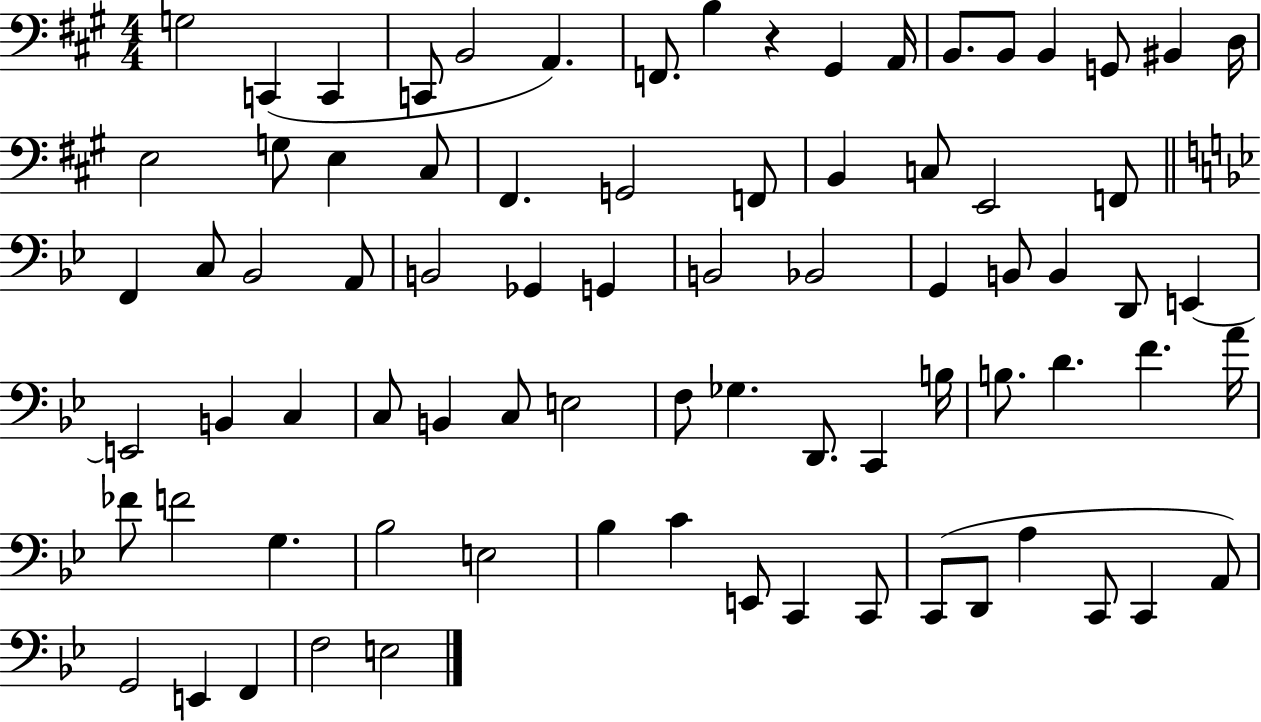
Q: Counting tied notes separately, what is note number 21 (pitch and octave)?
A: F#2